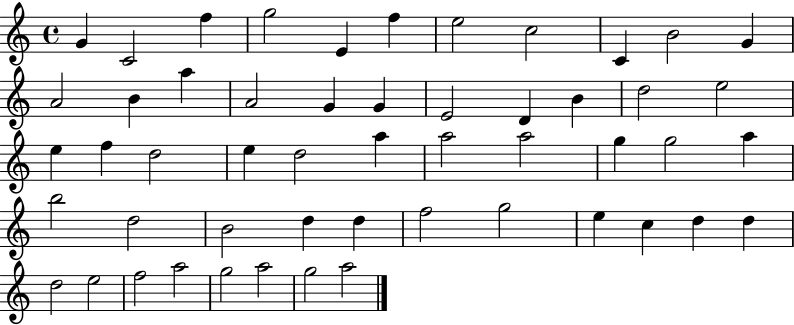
X:1
T:
M:C
L:1/8
K:C
G2 C4 f2 | g4 E2 f2 | e4 c4 | C2 B4 G2 |
A4 B2 a2 | A4 G2 G2 | E4 D2 B2 | d4 e4 |
e2 f2 d4 | e2 d4 a2 | a4 a4 | g2 g4 a2 |
b4 d4 | B4 d2 d2 | f4 g4 | e2 c2 d2 d2 |
d4 e4 | f4 a4 | g4 a4 | g4 a4 |]